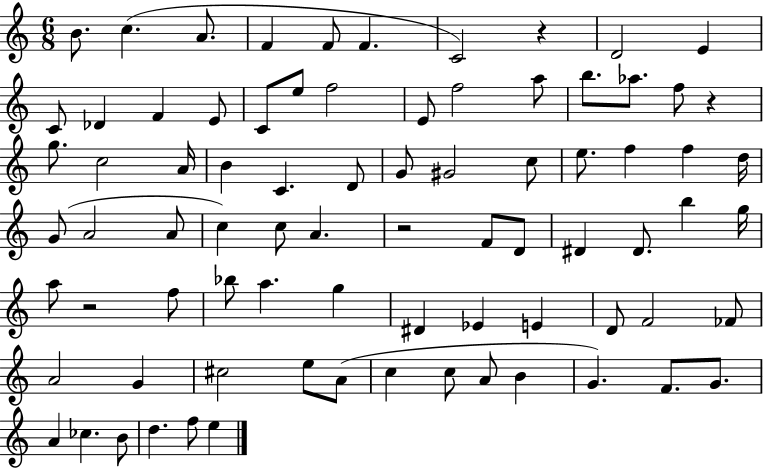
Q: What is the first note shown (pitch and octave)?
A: B4